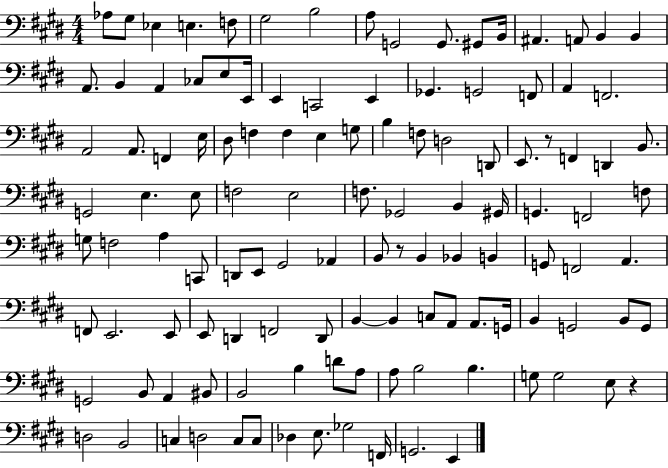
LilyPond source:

{
  \clef bass
  \numericTimeSignature
  \time 4/4
  \key e \major
  aes8 gis8 ees4 e4. f8 | gis2 b2 | a8 g,2 g,8. gis,8 b,16 | ais,4. a,8 b,4 b,4 | \break a,8. b,4 a,4 ces8 e8 e,16 | e,4 c,2 e,4 | ges,4. g,2 f,8 | a,4 f,2. | \break a,2 a,8. f,4 e16 | dis8 f4 f4 e4 g8 | b4 f8 d2 d,8 | e,8. r8 f,4 d,4 b,8. | \break g,2 e4. e8 | f2 e2 | f8. ges,2 b,4 gis,16 | g,4. f,2 f8 | \break g8 f2 a4 c,8 | d,8 e,8 gis,2 aes,4 | b,8 r8 b,4 bes,4 b,4 | g,8 f,2 a,4. | \break f,8 e,2. e,8 | e,8 d,4 f,2 d,8 | b,4~ b,4 c8 a,8 a,8. g,16 | b,4 g,2 b,8 g,8 | \break g,2 b,8 a,4 bis,8 | b,2 b4 d'8 a8 | a8 b2 b4. | g8 g2 e8 r4 | \break d2 b,2 | c4 d2 c8 c8 | des4 e8. ges2 f,16 | g,2. e,4 | \break \bar "|."
}